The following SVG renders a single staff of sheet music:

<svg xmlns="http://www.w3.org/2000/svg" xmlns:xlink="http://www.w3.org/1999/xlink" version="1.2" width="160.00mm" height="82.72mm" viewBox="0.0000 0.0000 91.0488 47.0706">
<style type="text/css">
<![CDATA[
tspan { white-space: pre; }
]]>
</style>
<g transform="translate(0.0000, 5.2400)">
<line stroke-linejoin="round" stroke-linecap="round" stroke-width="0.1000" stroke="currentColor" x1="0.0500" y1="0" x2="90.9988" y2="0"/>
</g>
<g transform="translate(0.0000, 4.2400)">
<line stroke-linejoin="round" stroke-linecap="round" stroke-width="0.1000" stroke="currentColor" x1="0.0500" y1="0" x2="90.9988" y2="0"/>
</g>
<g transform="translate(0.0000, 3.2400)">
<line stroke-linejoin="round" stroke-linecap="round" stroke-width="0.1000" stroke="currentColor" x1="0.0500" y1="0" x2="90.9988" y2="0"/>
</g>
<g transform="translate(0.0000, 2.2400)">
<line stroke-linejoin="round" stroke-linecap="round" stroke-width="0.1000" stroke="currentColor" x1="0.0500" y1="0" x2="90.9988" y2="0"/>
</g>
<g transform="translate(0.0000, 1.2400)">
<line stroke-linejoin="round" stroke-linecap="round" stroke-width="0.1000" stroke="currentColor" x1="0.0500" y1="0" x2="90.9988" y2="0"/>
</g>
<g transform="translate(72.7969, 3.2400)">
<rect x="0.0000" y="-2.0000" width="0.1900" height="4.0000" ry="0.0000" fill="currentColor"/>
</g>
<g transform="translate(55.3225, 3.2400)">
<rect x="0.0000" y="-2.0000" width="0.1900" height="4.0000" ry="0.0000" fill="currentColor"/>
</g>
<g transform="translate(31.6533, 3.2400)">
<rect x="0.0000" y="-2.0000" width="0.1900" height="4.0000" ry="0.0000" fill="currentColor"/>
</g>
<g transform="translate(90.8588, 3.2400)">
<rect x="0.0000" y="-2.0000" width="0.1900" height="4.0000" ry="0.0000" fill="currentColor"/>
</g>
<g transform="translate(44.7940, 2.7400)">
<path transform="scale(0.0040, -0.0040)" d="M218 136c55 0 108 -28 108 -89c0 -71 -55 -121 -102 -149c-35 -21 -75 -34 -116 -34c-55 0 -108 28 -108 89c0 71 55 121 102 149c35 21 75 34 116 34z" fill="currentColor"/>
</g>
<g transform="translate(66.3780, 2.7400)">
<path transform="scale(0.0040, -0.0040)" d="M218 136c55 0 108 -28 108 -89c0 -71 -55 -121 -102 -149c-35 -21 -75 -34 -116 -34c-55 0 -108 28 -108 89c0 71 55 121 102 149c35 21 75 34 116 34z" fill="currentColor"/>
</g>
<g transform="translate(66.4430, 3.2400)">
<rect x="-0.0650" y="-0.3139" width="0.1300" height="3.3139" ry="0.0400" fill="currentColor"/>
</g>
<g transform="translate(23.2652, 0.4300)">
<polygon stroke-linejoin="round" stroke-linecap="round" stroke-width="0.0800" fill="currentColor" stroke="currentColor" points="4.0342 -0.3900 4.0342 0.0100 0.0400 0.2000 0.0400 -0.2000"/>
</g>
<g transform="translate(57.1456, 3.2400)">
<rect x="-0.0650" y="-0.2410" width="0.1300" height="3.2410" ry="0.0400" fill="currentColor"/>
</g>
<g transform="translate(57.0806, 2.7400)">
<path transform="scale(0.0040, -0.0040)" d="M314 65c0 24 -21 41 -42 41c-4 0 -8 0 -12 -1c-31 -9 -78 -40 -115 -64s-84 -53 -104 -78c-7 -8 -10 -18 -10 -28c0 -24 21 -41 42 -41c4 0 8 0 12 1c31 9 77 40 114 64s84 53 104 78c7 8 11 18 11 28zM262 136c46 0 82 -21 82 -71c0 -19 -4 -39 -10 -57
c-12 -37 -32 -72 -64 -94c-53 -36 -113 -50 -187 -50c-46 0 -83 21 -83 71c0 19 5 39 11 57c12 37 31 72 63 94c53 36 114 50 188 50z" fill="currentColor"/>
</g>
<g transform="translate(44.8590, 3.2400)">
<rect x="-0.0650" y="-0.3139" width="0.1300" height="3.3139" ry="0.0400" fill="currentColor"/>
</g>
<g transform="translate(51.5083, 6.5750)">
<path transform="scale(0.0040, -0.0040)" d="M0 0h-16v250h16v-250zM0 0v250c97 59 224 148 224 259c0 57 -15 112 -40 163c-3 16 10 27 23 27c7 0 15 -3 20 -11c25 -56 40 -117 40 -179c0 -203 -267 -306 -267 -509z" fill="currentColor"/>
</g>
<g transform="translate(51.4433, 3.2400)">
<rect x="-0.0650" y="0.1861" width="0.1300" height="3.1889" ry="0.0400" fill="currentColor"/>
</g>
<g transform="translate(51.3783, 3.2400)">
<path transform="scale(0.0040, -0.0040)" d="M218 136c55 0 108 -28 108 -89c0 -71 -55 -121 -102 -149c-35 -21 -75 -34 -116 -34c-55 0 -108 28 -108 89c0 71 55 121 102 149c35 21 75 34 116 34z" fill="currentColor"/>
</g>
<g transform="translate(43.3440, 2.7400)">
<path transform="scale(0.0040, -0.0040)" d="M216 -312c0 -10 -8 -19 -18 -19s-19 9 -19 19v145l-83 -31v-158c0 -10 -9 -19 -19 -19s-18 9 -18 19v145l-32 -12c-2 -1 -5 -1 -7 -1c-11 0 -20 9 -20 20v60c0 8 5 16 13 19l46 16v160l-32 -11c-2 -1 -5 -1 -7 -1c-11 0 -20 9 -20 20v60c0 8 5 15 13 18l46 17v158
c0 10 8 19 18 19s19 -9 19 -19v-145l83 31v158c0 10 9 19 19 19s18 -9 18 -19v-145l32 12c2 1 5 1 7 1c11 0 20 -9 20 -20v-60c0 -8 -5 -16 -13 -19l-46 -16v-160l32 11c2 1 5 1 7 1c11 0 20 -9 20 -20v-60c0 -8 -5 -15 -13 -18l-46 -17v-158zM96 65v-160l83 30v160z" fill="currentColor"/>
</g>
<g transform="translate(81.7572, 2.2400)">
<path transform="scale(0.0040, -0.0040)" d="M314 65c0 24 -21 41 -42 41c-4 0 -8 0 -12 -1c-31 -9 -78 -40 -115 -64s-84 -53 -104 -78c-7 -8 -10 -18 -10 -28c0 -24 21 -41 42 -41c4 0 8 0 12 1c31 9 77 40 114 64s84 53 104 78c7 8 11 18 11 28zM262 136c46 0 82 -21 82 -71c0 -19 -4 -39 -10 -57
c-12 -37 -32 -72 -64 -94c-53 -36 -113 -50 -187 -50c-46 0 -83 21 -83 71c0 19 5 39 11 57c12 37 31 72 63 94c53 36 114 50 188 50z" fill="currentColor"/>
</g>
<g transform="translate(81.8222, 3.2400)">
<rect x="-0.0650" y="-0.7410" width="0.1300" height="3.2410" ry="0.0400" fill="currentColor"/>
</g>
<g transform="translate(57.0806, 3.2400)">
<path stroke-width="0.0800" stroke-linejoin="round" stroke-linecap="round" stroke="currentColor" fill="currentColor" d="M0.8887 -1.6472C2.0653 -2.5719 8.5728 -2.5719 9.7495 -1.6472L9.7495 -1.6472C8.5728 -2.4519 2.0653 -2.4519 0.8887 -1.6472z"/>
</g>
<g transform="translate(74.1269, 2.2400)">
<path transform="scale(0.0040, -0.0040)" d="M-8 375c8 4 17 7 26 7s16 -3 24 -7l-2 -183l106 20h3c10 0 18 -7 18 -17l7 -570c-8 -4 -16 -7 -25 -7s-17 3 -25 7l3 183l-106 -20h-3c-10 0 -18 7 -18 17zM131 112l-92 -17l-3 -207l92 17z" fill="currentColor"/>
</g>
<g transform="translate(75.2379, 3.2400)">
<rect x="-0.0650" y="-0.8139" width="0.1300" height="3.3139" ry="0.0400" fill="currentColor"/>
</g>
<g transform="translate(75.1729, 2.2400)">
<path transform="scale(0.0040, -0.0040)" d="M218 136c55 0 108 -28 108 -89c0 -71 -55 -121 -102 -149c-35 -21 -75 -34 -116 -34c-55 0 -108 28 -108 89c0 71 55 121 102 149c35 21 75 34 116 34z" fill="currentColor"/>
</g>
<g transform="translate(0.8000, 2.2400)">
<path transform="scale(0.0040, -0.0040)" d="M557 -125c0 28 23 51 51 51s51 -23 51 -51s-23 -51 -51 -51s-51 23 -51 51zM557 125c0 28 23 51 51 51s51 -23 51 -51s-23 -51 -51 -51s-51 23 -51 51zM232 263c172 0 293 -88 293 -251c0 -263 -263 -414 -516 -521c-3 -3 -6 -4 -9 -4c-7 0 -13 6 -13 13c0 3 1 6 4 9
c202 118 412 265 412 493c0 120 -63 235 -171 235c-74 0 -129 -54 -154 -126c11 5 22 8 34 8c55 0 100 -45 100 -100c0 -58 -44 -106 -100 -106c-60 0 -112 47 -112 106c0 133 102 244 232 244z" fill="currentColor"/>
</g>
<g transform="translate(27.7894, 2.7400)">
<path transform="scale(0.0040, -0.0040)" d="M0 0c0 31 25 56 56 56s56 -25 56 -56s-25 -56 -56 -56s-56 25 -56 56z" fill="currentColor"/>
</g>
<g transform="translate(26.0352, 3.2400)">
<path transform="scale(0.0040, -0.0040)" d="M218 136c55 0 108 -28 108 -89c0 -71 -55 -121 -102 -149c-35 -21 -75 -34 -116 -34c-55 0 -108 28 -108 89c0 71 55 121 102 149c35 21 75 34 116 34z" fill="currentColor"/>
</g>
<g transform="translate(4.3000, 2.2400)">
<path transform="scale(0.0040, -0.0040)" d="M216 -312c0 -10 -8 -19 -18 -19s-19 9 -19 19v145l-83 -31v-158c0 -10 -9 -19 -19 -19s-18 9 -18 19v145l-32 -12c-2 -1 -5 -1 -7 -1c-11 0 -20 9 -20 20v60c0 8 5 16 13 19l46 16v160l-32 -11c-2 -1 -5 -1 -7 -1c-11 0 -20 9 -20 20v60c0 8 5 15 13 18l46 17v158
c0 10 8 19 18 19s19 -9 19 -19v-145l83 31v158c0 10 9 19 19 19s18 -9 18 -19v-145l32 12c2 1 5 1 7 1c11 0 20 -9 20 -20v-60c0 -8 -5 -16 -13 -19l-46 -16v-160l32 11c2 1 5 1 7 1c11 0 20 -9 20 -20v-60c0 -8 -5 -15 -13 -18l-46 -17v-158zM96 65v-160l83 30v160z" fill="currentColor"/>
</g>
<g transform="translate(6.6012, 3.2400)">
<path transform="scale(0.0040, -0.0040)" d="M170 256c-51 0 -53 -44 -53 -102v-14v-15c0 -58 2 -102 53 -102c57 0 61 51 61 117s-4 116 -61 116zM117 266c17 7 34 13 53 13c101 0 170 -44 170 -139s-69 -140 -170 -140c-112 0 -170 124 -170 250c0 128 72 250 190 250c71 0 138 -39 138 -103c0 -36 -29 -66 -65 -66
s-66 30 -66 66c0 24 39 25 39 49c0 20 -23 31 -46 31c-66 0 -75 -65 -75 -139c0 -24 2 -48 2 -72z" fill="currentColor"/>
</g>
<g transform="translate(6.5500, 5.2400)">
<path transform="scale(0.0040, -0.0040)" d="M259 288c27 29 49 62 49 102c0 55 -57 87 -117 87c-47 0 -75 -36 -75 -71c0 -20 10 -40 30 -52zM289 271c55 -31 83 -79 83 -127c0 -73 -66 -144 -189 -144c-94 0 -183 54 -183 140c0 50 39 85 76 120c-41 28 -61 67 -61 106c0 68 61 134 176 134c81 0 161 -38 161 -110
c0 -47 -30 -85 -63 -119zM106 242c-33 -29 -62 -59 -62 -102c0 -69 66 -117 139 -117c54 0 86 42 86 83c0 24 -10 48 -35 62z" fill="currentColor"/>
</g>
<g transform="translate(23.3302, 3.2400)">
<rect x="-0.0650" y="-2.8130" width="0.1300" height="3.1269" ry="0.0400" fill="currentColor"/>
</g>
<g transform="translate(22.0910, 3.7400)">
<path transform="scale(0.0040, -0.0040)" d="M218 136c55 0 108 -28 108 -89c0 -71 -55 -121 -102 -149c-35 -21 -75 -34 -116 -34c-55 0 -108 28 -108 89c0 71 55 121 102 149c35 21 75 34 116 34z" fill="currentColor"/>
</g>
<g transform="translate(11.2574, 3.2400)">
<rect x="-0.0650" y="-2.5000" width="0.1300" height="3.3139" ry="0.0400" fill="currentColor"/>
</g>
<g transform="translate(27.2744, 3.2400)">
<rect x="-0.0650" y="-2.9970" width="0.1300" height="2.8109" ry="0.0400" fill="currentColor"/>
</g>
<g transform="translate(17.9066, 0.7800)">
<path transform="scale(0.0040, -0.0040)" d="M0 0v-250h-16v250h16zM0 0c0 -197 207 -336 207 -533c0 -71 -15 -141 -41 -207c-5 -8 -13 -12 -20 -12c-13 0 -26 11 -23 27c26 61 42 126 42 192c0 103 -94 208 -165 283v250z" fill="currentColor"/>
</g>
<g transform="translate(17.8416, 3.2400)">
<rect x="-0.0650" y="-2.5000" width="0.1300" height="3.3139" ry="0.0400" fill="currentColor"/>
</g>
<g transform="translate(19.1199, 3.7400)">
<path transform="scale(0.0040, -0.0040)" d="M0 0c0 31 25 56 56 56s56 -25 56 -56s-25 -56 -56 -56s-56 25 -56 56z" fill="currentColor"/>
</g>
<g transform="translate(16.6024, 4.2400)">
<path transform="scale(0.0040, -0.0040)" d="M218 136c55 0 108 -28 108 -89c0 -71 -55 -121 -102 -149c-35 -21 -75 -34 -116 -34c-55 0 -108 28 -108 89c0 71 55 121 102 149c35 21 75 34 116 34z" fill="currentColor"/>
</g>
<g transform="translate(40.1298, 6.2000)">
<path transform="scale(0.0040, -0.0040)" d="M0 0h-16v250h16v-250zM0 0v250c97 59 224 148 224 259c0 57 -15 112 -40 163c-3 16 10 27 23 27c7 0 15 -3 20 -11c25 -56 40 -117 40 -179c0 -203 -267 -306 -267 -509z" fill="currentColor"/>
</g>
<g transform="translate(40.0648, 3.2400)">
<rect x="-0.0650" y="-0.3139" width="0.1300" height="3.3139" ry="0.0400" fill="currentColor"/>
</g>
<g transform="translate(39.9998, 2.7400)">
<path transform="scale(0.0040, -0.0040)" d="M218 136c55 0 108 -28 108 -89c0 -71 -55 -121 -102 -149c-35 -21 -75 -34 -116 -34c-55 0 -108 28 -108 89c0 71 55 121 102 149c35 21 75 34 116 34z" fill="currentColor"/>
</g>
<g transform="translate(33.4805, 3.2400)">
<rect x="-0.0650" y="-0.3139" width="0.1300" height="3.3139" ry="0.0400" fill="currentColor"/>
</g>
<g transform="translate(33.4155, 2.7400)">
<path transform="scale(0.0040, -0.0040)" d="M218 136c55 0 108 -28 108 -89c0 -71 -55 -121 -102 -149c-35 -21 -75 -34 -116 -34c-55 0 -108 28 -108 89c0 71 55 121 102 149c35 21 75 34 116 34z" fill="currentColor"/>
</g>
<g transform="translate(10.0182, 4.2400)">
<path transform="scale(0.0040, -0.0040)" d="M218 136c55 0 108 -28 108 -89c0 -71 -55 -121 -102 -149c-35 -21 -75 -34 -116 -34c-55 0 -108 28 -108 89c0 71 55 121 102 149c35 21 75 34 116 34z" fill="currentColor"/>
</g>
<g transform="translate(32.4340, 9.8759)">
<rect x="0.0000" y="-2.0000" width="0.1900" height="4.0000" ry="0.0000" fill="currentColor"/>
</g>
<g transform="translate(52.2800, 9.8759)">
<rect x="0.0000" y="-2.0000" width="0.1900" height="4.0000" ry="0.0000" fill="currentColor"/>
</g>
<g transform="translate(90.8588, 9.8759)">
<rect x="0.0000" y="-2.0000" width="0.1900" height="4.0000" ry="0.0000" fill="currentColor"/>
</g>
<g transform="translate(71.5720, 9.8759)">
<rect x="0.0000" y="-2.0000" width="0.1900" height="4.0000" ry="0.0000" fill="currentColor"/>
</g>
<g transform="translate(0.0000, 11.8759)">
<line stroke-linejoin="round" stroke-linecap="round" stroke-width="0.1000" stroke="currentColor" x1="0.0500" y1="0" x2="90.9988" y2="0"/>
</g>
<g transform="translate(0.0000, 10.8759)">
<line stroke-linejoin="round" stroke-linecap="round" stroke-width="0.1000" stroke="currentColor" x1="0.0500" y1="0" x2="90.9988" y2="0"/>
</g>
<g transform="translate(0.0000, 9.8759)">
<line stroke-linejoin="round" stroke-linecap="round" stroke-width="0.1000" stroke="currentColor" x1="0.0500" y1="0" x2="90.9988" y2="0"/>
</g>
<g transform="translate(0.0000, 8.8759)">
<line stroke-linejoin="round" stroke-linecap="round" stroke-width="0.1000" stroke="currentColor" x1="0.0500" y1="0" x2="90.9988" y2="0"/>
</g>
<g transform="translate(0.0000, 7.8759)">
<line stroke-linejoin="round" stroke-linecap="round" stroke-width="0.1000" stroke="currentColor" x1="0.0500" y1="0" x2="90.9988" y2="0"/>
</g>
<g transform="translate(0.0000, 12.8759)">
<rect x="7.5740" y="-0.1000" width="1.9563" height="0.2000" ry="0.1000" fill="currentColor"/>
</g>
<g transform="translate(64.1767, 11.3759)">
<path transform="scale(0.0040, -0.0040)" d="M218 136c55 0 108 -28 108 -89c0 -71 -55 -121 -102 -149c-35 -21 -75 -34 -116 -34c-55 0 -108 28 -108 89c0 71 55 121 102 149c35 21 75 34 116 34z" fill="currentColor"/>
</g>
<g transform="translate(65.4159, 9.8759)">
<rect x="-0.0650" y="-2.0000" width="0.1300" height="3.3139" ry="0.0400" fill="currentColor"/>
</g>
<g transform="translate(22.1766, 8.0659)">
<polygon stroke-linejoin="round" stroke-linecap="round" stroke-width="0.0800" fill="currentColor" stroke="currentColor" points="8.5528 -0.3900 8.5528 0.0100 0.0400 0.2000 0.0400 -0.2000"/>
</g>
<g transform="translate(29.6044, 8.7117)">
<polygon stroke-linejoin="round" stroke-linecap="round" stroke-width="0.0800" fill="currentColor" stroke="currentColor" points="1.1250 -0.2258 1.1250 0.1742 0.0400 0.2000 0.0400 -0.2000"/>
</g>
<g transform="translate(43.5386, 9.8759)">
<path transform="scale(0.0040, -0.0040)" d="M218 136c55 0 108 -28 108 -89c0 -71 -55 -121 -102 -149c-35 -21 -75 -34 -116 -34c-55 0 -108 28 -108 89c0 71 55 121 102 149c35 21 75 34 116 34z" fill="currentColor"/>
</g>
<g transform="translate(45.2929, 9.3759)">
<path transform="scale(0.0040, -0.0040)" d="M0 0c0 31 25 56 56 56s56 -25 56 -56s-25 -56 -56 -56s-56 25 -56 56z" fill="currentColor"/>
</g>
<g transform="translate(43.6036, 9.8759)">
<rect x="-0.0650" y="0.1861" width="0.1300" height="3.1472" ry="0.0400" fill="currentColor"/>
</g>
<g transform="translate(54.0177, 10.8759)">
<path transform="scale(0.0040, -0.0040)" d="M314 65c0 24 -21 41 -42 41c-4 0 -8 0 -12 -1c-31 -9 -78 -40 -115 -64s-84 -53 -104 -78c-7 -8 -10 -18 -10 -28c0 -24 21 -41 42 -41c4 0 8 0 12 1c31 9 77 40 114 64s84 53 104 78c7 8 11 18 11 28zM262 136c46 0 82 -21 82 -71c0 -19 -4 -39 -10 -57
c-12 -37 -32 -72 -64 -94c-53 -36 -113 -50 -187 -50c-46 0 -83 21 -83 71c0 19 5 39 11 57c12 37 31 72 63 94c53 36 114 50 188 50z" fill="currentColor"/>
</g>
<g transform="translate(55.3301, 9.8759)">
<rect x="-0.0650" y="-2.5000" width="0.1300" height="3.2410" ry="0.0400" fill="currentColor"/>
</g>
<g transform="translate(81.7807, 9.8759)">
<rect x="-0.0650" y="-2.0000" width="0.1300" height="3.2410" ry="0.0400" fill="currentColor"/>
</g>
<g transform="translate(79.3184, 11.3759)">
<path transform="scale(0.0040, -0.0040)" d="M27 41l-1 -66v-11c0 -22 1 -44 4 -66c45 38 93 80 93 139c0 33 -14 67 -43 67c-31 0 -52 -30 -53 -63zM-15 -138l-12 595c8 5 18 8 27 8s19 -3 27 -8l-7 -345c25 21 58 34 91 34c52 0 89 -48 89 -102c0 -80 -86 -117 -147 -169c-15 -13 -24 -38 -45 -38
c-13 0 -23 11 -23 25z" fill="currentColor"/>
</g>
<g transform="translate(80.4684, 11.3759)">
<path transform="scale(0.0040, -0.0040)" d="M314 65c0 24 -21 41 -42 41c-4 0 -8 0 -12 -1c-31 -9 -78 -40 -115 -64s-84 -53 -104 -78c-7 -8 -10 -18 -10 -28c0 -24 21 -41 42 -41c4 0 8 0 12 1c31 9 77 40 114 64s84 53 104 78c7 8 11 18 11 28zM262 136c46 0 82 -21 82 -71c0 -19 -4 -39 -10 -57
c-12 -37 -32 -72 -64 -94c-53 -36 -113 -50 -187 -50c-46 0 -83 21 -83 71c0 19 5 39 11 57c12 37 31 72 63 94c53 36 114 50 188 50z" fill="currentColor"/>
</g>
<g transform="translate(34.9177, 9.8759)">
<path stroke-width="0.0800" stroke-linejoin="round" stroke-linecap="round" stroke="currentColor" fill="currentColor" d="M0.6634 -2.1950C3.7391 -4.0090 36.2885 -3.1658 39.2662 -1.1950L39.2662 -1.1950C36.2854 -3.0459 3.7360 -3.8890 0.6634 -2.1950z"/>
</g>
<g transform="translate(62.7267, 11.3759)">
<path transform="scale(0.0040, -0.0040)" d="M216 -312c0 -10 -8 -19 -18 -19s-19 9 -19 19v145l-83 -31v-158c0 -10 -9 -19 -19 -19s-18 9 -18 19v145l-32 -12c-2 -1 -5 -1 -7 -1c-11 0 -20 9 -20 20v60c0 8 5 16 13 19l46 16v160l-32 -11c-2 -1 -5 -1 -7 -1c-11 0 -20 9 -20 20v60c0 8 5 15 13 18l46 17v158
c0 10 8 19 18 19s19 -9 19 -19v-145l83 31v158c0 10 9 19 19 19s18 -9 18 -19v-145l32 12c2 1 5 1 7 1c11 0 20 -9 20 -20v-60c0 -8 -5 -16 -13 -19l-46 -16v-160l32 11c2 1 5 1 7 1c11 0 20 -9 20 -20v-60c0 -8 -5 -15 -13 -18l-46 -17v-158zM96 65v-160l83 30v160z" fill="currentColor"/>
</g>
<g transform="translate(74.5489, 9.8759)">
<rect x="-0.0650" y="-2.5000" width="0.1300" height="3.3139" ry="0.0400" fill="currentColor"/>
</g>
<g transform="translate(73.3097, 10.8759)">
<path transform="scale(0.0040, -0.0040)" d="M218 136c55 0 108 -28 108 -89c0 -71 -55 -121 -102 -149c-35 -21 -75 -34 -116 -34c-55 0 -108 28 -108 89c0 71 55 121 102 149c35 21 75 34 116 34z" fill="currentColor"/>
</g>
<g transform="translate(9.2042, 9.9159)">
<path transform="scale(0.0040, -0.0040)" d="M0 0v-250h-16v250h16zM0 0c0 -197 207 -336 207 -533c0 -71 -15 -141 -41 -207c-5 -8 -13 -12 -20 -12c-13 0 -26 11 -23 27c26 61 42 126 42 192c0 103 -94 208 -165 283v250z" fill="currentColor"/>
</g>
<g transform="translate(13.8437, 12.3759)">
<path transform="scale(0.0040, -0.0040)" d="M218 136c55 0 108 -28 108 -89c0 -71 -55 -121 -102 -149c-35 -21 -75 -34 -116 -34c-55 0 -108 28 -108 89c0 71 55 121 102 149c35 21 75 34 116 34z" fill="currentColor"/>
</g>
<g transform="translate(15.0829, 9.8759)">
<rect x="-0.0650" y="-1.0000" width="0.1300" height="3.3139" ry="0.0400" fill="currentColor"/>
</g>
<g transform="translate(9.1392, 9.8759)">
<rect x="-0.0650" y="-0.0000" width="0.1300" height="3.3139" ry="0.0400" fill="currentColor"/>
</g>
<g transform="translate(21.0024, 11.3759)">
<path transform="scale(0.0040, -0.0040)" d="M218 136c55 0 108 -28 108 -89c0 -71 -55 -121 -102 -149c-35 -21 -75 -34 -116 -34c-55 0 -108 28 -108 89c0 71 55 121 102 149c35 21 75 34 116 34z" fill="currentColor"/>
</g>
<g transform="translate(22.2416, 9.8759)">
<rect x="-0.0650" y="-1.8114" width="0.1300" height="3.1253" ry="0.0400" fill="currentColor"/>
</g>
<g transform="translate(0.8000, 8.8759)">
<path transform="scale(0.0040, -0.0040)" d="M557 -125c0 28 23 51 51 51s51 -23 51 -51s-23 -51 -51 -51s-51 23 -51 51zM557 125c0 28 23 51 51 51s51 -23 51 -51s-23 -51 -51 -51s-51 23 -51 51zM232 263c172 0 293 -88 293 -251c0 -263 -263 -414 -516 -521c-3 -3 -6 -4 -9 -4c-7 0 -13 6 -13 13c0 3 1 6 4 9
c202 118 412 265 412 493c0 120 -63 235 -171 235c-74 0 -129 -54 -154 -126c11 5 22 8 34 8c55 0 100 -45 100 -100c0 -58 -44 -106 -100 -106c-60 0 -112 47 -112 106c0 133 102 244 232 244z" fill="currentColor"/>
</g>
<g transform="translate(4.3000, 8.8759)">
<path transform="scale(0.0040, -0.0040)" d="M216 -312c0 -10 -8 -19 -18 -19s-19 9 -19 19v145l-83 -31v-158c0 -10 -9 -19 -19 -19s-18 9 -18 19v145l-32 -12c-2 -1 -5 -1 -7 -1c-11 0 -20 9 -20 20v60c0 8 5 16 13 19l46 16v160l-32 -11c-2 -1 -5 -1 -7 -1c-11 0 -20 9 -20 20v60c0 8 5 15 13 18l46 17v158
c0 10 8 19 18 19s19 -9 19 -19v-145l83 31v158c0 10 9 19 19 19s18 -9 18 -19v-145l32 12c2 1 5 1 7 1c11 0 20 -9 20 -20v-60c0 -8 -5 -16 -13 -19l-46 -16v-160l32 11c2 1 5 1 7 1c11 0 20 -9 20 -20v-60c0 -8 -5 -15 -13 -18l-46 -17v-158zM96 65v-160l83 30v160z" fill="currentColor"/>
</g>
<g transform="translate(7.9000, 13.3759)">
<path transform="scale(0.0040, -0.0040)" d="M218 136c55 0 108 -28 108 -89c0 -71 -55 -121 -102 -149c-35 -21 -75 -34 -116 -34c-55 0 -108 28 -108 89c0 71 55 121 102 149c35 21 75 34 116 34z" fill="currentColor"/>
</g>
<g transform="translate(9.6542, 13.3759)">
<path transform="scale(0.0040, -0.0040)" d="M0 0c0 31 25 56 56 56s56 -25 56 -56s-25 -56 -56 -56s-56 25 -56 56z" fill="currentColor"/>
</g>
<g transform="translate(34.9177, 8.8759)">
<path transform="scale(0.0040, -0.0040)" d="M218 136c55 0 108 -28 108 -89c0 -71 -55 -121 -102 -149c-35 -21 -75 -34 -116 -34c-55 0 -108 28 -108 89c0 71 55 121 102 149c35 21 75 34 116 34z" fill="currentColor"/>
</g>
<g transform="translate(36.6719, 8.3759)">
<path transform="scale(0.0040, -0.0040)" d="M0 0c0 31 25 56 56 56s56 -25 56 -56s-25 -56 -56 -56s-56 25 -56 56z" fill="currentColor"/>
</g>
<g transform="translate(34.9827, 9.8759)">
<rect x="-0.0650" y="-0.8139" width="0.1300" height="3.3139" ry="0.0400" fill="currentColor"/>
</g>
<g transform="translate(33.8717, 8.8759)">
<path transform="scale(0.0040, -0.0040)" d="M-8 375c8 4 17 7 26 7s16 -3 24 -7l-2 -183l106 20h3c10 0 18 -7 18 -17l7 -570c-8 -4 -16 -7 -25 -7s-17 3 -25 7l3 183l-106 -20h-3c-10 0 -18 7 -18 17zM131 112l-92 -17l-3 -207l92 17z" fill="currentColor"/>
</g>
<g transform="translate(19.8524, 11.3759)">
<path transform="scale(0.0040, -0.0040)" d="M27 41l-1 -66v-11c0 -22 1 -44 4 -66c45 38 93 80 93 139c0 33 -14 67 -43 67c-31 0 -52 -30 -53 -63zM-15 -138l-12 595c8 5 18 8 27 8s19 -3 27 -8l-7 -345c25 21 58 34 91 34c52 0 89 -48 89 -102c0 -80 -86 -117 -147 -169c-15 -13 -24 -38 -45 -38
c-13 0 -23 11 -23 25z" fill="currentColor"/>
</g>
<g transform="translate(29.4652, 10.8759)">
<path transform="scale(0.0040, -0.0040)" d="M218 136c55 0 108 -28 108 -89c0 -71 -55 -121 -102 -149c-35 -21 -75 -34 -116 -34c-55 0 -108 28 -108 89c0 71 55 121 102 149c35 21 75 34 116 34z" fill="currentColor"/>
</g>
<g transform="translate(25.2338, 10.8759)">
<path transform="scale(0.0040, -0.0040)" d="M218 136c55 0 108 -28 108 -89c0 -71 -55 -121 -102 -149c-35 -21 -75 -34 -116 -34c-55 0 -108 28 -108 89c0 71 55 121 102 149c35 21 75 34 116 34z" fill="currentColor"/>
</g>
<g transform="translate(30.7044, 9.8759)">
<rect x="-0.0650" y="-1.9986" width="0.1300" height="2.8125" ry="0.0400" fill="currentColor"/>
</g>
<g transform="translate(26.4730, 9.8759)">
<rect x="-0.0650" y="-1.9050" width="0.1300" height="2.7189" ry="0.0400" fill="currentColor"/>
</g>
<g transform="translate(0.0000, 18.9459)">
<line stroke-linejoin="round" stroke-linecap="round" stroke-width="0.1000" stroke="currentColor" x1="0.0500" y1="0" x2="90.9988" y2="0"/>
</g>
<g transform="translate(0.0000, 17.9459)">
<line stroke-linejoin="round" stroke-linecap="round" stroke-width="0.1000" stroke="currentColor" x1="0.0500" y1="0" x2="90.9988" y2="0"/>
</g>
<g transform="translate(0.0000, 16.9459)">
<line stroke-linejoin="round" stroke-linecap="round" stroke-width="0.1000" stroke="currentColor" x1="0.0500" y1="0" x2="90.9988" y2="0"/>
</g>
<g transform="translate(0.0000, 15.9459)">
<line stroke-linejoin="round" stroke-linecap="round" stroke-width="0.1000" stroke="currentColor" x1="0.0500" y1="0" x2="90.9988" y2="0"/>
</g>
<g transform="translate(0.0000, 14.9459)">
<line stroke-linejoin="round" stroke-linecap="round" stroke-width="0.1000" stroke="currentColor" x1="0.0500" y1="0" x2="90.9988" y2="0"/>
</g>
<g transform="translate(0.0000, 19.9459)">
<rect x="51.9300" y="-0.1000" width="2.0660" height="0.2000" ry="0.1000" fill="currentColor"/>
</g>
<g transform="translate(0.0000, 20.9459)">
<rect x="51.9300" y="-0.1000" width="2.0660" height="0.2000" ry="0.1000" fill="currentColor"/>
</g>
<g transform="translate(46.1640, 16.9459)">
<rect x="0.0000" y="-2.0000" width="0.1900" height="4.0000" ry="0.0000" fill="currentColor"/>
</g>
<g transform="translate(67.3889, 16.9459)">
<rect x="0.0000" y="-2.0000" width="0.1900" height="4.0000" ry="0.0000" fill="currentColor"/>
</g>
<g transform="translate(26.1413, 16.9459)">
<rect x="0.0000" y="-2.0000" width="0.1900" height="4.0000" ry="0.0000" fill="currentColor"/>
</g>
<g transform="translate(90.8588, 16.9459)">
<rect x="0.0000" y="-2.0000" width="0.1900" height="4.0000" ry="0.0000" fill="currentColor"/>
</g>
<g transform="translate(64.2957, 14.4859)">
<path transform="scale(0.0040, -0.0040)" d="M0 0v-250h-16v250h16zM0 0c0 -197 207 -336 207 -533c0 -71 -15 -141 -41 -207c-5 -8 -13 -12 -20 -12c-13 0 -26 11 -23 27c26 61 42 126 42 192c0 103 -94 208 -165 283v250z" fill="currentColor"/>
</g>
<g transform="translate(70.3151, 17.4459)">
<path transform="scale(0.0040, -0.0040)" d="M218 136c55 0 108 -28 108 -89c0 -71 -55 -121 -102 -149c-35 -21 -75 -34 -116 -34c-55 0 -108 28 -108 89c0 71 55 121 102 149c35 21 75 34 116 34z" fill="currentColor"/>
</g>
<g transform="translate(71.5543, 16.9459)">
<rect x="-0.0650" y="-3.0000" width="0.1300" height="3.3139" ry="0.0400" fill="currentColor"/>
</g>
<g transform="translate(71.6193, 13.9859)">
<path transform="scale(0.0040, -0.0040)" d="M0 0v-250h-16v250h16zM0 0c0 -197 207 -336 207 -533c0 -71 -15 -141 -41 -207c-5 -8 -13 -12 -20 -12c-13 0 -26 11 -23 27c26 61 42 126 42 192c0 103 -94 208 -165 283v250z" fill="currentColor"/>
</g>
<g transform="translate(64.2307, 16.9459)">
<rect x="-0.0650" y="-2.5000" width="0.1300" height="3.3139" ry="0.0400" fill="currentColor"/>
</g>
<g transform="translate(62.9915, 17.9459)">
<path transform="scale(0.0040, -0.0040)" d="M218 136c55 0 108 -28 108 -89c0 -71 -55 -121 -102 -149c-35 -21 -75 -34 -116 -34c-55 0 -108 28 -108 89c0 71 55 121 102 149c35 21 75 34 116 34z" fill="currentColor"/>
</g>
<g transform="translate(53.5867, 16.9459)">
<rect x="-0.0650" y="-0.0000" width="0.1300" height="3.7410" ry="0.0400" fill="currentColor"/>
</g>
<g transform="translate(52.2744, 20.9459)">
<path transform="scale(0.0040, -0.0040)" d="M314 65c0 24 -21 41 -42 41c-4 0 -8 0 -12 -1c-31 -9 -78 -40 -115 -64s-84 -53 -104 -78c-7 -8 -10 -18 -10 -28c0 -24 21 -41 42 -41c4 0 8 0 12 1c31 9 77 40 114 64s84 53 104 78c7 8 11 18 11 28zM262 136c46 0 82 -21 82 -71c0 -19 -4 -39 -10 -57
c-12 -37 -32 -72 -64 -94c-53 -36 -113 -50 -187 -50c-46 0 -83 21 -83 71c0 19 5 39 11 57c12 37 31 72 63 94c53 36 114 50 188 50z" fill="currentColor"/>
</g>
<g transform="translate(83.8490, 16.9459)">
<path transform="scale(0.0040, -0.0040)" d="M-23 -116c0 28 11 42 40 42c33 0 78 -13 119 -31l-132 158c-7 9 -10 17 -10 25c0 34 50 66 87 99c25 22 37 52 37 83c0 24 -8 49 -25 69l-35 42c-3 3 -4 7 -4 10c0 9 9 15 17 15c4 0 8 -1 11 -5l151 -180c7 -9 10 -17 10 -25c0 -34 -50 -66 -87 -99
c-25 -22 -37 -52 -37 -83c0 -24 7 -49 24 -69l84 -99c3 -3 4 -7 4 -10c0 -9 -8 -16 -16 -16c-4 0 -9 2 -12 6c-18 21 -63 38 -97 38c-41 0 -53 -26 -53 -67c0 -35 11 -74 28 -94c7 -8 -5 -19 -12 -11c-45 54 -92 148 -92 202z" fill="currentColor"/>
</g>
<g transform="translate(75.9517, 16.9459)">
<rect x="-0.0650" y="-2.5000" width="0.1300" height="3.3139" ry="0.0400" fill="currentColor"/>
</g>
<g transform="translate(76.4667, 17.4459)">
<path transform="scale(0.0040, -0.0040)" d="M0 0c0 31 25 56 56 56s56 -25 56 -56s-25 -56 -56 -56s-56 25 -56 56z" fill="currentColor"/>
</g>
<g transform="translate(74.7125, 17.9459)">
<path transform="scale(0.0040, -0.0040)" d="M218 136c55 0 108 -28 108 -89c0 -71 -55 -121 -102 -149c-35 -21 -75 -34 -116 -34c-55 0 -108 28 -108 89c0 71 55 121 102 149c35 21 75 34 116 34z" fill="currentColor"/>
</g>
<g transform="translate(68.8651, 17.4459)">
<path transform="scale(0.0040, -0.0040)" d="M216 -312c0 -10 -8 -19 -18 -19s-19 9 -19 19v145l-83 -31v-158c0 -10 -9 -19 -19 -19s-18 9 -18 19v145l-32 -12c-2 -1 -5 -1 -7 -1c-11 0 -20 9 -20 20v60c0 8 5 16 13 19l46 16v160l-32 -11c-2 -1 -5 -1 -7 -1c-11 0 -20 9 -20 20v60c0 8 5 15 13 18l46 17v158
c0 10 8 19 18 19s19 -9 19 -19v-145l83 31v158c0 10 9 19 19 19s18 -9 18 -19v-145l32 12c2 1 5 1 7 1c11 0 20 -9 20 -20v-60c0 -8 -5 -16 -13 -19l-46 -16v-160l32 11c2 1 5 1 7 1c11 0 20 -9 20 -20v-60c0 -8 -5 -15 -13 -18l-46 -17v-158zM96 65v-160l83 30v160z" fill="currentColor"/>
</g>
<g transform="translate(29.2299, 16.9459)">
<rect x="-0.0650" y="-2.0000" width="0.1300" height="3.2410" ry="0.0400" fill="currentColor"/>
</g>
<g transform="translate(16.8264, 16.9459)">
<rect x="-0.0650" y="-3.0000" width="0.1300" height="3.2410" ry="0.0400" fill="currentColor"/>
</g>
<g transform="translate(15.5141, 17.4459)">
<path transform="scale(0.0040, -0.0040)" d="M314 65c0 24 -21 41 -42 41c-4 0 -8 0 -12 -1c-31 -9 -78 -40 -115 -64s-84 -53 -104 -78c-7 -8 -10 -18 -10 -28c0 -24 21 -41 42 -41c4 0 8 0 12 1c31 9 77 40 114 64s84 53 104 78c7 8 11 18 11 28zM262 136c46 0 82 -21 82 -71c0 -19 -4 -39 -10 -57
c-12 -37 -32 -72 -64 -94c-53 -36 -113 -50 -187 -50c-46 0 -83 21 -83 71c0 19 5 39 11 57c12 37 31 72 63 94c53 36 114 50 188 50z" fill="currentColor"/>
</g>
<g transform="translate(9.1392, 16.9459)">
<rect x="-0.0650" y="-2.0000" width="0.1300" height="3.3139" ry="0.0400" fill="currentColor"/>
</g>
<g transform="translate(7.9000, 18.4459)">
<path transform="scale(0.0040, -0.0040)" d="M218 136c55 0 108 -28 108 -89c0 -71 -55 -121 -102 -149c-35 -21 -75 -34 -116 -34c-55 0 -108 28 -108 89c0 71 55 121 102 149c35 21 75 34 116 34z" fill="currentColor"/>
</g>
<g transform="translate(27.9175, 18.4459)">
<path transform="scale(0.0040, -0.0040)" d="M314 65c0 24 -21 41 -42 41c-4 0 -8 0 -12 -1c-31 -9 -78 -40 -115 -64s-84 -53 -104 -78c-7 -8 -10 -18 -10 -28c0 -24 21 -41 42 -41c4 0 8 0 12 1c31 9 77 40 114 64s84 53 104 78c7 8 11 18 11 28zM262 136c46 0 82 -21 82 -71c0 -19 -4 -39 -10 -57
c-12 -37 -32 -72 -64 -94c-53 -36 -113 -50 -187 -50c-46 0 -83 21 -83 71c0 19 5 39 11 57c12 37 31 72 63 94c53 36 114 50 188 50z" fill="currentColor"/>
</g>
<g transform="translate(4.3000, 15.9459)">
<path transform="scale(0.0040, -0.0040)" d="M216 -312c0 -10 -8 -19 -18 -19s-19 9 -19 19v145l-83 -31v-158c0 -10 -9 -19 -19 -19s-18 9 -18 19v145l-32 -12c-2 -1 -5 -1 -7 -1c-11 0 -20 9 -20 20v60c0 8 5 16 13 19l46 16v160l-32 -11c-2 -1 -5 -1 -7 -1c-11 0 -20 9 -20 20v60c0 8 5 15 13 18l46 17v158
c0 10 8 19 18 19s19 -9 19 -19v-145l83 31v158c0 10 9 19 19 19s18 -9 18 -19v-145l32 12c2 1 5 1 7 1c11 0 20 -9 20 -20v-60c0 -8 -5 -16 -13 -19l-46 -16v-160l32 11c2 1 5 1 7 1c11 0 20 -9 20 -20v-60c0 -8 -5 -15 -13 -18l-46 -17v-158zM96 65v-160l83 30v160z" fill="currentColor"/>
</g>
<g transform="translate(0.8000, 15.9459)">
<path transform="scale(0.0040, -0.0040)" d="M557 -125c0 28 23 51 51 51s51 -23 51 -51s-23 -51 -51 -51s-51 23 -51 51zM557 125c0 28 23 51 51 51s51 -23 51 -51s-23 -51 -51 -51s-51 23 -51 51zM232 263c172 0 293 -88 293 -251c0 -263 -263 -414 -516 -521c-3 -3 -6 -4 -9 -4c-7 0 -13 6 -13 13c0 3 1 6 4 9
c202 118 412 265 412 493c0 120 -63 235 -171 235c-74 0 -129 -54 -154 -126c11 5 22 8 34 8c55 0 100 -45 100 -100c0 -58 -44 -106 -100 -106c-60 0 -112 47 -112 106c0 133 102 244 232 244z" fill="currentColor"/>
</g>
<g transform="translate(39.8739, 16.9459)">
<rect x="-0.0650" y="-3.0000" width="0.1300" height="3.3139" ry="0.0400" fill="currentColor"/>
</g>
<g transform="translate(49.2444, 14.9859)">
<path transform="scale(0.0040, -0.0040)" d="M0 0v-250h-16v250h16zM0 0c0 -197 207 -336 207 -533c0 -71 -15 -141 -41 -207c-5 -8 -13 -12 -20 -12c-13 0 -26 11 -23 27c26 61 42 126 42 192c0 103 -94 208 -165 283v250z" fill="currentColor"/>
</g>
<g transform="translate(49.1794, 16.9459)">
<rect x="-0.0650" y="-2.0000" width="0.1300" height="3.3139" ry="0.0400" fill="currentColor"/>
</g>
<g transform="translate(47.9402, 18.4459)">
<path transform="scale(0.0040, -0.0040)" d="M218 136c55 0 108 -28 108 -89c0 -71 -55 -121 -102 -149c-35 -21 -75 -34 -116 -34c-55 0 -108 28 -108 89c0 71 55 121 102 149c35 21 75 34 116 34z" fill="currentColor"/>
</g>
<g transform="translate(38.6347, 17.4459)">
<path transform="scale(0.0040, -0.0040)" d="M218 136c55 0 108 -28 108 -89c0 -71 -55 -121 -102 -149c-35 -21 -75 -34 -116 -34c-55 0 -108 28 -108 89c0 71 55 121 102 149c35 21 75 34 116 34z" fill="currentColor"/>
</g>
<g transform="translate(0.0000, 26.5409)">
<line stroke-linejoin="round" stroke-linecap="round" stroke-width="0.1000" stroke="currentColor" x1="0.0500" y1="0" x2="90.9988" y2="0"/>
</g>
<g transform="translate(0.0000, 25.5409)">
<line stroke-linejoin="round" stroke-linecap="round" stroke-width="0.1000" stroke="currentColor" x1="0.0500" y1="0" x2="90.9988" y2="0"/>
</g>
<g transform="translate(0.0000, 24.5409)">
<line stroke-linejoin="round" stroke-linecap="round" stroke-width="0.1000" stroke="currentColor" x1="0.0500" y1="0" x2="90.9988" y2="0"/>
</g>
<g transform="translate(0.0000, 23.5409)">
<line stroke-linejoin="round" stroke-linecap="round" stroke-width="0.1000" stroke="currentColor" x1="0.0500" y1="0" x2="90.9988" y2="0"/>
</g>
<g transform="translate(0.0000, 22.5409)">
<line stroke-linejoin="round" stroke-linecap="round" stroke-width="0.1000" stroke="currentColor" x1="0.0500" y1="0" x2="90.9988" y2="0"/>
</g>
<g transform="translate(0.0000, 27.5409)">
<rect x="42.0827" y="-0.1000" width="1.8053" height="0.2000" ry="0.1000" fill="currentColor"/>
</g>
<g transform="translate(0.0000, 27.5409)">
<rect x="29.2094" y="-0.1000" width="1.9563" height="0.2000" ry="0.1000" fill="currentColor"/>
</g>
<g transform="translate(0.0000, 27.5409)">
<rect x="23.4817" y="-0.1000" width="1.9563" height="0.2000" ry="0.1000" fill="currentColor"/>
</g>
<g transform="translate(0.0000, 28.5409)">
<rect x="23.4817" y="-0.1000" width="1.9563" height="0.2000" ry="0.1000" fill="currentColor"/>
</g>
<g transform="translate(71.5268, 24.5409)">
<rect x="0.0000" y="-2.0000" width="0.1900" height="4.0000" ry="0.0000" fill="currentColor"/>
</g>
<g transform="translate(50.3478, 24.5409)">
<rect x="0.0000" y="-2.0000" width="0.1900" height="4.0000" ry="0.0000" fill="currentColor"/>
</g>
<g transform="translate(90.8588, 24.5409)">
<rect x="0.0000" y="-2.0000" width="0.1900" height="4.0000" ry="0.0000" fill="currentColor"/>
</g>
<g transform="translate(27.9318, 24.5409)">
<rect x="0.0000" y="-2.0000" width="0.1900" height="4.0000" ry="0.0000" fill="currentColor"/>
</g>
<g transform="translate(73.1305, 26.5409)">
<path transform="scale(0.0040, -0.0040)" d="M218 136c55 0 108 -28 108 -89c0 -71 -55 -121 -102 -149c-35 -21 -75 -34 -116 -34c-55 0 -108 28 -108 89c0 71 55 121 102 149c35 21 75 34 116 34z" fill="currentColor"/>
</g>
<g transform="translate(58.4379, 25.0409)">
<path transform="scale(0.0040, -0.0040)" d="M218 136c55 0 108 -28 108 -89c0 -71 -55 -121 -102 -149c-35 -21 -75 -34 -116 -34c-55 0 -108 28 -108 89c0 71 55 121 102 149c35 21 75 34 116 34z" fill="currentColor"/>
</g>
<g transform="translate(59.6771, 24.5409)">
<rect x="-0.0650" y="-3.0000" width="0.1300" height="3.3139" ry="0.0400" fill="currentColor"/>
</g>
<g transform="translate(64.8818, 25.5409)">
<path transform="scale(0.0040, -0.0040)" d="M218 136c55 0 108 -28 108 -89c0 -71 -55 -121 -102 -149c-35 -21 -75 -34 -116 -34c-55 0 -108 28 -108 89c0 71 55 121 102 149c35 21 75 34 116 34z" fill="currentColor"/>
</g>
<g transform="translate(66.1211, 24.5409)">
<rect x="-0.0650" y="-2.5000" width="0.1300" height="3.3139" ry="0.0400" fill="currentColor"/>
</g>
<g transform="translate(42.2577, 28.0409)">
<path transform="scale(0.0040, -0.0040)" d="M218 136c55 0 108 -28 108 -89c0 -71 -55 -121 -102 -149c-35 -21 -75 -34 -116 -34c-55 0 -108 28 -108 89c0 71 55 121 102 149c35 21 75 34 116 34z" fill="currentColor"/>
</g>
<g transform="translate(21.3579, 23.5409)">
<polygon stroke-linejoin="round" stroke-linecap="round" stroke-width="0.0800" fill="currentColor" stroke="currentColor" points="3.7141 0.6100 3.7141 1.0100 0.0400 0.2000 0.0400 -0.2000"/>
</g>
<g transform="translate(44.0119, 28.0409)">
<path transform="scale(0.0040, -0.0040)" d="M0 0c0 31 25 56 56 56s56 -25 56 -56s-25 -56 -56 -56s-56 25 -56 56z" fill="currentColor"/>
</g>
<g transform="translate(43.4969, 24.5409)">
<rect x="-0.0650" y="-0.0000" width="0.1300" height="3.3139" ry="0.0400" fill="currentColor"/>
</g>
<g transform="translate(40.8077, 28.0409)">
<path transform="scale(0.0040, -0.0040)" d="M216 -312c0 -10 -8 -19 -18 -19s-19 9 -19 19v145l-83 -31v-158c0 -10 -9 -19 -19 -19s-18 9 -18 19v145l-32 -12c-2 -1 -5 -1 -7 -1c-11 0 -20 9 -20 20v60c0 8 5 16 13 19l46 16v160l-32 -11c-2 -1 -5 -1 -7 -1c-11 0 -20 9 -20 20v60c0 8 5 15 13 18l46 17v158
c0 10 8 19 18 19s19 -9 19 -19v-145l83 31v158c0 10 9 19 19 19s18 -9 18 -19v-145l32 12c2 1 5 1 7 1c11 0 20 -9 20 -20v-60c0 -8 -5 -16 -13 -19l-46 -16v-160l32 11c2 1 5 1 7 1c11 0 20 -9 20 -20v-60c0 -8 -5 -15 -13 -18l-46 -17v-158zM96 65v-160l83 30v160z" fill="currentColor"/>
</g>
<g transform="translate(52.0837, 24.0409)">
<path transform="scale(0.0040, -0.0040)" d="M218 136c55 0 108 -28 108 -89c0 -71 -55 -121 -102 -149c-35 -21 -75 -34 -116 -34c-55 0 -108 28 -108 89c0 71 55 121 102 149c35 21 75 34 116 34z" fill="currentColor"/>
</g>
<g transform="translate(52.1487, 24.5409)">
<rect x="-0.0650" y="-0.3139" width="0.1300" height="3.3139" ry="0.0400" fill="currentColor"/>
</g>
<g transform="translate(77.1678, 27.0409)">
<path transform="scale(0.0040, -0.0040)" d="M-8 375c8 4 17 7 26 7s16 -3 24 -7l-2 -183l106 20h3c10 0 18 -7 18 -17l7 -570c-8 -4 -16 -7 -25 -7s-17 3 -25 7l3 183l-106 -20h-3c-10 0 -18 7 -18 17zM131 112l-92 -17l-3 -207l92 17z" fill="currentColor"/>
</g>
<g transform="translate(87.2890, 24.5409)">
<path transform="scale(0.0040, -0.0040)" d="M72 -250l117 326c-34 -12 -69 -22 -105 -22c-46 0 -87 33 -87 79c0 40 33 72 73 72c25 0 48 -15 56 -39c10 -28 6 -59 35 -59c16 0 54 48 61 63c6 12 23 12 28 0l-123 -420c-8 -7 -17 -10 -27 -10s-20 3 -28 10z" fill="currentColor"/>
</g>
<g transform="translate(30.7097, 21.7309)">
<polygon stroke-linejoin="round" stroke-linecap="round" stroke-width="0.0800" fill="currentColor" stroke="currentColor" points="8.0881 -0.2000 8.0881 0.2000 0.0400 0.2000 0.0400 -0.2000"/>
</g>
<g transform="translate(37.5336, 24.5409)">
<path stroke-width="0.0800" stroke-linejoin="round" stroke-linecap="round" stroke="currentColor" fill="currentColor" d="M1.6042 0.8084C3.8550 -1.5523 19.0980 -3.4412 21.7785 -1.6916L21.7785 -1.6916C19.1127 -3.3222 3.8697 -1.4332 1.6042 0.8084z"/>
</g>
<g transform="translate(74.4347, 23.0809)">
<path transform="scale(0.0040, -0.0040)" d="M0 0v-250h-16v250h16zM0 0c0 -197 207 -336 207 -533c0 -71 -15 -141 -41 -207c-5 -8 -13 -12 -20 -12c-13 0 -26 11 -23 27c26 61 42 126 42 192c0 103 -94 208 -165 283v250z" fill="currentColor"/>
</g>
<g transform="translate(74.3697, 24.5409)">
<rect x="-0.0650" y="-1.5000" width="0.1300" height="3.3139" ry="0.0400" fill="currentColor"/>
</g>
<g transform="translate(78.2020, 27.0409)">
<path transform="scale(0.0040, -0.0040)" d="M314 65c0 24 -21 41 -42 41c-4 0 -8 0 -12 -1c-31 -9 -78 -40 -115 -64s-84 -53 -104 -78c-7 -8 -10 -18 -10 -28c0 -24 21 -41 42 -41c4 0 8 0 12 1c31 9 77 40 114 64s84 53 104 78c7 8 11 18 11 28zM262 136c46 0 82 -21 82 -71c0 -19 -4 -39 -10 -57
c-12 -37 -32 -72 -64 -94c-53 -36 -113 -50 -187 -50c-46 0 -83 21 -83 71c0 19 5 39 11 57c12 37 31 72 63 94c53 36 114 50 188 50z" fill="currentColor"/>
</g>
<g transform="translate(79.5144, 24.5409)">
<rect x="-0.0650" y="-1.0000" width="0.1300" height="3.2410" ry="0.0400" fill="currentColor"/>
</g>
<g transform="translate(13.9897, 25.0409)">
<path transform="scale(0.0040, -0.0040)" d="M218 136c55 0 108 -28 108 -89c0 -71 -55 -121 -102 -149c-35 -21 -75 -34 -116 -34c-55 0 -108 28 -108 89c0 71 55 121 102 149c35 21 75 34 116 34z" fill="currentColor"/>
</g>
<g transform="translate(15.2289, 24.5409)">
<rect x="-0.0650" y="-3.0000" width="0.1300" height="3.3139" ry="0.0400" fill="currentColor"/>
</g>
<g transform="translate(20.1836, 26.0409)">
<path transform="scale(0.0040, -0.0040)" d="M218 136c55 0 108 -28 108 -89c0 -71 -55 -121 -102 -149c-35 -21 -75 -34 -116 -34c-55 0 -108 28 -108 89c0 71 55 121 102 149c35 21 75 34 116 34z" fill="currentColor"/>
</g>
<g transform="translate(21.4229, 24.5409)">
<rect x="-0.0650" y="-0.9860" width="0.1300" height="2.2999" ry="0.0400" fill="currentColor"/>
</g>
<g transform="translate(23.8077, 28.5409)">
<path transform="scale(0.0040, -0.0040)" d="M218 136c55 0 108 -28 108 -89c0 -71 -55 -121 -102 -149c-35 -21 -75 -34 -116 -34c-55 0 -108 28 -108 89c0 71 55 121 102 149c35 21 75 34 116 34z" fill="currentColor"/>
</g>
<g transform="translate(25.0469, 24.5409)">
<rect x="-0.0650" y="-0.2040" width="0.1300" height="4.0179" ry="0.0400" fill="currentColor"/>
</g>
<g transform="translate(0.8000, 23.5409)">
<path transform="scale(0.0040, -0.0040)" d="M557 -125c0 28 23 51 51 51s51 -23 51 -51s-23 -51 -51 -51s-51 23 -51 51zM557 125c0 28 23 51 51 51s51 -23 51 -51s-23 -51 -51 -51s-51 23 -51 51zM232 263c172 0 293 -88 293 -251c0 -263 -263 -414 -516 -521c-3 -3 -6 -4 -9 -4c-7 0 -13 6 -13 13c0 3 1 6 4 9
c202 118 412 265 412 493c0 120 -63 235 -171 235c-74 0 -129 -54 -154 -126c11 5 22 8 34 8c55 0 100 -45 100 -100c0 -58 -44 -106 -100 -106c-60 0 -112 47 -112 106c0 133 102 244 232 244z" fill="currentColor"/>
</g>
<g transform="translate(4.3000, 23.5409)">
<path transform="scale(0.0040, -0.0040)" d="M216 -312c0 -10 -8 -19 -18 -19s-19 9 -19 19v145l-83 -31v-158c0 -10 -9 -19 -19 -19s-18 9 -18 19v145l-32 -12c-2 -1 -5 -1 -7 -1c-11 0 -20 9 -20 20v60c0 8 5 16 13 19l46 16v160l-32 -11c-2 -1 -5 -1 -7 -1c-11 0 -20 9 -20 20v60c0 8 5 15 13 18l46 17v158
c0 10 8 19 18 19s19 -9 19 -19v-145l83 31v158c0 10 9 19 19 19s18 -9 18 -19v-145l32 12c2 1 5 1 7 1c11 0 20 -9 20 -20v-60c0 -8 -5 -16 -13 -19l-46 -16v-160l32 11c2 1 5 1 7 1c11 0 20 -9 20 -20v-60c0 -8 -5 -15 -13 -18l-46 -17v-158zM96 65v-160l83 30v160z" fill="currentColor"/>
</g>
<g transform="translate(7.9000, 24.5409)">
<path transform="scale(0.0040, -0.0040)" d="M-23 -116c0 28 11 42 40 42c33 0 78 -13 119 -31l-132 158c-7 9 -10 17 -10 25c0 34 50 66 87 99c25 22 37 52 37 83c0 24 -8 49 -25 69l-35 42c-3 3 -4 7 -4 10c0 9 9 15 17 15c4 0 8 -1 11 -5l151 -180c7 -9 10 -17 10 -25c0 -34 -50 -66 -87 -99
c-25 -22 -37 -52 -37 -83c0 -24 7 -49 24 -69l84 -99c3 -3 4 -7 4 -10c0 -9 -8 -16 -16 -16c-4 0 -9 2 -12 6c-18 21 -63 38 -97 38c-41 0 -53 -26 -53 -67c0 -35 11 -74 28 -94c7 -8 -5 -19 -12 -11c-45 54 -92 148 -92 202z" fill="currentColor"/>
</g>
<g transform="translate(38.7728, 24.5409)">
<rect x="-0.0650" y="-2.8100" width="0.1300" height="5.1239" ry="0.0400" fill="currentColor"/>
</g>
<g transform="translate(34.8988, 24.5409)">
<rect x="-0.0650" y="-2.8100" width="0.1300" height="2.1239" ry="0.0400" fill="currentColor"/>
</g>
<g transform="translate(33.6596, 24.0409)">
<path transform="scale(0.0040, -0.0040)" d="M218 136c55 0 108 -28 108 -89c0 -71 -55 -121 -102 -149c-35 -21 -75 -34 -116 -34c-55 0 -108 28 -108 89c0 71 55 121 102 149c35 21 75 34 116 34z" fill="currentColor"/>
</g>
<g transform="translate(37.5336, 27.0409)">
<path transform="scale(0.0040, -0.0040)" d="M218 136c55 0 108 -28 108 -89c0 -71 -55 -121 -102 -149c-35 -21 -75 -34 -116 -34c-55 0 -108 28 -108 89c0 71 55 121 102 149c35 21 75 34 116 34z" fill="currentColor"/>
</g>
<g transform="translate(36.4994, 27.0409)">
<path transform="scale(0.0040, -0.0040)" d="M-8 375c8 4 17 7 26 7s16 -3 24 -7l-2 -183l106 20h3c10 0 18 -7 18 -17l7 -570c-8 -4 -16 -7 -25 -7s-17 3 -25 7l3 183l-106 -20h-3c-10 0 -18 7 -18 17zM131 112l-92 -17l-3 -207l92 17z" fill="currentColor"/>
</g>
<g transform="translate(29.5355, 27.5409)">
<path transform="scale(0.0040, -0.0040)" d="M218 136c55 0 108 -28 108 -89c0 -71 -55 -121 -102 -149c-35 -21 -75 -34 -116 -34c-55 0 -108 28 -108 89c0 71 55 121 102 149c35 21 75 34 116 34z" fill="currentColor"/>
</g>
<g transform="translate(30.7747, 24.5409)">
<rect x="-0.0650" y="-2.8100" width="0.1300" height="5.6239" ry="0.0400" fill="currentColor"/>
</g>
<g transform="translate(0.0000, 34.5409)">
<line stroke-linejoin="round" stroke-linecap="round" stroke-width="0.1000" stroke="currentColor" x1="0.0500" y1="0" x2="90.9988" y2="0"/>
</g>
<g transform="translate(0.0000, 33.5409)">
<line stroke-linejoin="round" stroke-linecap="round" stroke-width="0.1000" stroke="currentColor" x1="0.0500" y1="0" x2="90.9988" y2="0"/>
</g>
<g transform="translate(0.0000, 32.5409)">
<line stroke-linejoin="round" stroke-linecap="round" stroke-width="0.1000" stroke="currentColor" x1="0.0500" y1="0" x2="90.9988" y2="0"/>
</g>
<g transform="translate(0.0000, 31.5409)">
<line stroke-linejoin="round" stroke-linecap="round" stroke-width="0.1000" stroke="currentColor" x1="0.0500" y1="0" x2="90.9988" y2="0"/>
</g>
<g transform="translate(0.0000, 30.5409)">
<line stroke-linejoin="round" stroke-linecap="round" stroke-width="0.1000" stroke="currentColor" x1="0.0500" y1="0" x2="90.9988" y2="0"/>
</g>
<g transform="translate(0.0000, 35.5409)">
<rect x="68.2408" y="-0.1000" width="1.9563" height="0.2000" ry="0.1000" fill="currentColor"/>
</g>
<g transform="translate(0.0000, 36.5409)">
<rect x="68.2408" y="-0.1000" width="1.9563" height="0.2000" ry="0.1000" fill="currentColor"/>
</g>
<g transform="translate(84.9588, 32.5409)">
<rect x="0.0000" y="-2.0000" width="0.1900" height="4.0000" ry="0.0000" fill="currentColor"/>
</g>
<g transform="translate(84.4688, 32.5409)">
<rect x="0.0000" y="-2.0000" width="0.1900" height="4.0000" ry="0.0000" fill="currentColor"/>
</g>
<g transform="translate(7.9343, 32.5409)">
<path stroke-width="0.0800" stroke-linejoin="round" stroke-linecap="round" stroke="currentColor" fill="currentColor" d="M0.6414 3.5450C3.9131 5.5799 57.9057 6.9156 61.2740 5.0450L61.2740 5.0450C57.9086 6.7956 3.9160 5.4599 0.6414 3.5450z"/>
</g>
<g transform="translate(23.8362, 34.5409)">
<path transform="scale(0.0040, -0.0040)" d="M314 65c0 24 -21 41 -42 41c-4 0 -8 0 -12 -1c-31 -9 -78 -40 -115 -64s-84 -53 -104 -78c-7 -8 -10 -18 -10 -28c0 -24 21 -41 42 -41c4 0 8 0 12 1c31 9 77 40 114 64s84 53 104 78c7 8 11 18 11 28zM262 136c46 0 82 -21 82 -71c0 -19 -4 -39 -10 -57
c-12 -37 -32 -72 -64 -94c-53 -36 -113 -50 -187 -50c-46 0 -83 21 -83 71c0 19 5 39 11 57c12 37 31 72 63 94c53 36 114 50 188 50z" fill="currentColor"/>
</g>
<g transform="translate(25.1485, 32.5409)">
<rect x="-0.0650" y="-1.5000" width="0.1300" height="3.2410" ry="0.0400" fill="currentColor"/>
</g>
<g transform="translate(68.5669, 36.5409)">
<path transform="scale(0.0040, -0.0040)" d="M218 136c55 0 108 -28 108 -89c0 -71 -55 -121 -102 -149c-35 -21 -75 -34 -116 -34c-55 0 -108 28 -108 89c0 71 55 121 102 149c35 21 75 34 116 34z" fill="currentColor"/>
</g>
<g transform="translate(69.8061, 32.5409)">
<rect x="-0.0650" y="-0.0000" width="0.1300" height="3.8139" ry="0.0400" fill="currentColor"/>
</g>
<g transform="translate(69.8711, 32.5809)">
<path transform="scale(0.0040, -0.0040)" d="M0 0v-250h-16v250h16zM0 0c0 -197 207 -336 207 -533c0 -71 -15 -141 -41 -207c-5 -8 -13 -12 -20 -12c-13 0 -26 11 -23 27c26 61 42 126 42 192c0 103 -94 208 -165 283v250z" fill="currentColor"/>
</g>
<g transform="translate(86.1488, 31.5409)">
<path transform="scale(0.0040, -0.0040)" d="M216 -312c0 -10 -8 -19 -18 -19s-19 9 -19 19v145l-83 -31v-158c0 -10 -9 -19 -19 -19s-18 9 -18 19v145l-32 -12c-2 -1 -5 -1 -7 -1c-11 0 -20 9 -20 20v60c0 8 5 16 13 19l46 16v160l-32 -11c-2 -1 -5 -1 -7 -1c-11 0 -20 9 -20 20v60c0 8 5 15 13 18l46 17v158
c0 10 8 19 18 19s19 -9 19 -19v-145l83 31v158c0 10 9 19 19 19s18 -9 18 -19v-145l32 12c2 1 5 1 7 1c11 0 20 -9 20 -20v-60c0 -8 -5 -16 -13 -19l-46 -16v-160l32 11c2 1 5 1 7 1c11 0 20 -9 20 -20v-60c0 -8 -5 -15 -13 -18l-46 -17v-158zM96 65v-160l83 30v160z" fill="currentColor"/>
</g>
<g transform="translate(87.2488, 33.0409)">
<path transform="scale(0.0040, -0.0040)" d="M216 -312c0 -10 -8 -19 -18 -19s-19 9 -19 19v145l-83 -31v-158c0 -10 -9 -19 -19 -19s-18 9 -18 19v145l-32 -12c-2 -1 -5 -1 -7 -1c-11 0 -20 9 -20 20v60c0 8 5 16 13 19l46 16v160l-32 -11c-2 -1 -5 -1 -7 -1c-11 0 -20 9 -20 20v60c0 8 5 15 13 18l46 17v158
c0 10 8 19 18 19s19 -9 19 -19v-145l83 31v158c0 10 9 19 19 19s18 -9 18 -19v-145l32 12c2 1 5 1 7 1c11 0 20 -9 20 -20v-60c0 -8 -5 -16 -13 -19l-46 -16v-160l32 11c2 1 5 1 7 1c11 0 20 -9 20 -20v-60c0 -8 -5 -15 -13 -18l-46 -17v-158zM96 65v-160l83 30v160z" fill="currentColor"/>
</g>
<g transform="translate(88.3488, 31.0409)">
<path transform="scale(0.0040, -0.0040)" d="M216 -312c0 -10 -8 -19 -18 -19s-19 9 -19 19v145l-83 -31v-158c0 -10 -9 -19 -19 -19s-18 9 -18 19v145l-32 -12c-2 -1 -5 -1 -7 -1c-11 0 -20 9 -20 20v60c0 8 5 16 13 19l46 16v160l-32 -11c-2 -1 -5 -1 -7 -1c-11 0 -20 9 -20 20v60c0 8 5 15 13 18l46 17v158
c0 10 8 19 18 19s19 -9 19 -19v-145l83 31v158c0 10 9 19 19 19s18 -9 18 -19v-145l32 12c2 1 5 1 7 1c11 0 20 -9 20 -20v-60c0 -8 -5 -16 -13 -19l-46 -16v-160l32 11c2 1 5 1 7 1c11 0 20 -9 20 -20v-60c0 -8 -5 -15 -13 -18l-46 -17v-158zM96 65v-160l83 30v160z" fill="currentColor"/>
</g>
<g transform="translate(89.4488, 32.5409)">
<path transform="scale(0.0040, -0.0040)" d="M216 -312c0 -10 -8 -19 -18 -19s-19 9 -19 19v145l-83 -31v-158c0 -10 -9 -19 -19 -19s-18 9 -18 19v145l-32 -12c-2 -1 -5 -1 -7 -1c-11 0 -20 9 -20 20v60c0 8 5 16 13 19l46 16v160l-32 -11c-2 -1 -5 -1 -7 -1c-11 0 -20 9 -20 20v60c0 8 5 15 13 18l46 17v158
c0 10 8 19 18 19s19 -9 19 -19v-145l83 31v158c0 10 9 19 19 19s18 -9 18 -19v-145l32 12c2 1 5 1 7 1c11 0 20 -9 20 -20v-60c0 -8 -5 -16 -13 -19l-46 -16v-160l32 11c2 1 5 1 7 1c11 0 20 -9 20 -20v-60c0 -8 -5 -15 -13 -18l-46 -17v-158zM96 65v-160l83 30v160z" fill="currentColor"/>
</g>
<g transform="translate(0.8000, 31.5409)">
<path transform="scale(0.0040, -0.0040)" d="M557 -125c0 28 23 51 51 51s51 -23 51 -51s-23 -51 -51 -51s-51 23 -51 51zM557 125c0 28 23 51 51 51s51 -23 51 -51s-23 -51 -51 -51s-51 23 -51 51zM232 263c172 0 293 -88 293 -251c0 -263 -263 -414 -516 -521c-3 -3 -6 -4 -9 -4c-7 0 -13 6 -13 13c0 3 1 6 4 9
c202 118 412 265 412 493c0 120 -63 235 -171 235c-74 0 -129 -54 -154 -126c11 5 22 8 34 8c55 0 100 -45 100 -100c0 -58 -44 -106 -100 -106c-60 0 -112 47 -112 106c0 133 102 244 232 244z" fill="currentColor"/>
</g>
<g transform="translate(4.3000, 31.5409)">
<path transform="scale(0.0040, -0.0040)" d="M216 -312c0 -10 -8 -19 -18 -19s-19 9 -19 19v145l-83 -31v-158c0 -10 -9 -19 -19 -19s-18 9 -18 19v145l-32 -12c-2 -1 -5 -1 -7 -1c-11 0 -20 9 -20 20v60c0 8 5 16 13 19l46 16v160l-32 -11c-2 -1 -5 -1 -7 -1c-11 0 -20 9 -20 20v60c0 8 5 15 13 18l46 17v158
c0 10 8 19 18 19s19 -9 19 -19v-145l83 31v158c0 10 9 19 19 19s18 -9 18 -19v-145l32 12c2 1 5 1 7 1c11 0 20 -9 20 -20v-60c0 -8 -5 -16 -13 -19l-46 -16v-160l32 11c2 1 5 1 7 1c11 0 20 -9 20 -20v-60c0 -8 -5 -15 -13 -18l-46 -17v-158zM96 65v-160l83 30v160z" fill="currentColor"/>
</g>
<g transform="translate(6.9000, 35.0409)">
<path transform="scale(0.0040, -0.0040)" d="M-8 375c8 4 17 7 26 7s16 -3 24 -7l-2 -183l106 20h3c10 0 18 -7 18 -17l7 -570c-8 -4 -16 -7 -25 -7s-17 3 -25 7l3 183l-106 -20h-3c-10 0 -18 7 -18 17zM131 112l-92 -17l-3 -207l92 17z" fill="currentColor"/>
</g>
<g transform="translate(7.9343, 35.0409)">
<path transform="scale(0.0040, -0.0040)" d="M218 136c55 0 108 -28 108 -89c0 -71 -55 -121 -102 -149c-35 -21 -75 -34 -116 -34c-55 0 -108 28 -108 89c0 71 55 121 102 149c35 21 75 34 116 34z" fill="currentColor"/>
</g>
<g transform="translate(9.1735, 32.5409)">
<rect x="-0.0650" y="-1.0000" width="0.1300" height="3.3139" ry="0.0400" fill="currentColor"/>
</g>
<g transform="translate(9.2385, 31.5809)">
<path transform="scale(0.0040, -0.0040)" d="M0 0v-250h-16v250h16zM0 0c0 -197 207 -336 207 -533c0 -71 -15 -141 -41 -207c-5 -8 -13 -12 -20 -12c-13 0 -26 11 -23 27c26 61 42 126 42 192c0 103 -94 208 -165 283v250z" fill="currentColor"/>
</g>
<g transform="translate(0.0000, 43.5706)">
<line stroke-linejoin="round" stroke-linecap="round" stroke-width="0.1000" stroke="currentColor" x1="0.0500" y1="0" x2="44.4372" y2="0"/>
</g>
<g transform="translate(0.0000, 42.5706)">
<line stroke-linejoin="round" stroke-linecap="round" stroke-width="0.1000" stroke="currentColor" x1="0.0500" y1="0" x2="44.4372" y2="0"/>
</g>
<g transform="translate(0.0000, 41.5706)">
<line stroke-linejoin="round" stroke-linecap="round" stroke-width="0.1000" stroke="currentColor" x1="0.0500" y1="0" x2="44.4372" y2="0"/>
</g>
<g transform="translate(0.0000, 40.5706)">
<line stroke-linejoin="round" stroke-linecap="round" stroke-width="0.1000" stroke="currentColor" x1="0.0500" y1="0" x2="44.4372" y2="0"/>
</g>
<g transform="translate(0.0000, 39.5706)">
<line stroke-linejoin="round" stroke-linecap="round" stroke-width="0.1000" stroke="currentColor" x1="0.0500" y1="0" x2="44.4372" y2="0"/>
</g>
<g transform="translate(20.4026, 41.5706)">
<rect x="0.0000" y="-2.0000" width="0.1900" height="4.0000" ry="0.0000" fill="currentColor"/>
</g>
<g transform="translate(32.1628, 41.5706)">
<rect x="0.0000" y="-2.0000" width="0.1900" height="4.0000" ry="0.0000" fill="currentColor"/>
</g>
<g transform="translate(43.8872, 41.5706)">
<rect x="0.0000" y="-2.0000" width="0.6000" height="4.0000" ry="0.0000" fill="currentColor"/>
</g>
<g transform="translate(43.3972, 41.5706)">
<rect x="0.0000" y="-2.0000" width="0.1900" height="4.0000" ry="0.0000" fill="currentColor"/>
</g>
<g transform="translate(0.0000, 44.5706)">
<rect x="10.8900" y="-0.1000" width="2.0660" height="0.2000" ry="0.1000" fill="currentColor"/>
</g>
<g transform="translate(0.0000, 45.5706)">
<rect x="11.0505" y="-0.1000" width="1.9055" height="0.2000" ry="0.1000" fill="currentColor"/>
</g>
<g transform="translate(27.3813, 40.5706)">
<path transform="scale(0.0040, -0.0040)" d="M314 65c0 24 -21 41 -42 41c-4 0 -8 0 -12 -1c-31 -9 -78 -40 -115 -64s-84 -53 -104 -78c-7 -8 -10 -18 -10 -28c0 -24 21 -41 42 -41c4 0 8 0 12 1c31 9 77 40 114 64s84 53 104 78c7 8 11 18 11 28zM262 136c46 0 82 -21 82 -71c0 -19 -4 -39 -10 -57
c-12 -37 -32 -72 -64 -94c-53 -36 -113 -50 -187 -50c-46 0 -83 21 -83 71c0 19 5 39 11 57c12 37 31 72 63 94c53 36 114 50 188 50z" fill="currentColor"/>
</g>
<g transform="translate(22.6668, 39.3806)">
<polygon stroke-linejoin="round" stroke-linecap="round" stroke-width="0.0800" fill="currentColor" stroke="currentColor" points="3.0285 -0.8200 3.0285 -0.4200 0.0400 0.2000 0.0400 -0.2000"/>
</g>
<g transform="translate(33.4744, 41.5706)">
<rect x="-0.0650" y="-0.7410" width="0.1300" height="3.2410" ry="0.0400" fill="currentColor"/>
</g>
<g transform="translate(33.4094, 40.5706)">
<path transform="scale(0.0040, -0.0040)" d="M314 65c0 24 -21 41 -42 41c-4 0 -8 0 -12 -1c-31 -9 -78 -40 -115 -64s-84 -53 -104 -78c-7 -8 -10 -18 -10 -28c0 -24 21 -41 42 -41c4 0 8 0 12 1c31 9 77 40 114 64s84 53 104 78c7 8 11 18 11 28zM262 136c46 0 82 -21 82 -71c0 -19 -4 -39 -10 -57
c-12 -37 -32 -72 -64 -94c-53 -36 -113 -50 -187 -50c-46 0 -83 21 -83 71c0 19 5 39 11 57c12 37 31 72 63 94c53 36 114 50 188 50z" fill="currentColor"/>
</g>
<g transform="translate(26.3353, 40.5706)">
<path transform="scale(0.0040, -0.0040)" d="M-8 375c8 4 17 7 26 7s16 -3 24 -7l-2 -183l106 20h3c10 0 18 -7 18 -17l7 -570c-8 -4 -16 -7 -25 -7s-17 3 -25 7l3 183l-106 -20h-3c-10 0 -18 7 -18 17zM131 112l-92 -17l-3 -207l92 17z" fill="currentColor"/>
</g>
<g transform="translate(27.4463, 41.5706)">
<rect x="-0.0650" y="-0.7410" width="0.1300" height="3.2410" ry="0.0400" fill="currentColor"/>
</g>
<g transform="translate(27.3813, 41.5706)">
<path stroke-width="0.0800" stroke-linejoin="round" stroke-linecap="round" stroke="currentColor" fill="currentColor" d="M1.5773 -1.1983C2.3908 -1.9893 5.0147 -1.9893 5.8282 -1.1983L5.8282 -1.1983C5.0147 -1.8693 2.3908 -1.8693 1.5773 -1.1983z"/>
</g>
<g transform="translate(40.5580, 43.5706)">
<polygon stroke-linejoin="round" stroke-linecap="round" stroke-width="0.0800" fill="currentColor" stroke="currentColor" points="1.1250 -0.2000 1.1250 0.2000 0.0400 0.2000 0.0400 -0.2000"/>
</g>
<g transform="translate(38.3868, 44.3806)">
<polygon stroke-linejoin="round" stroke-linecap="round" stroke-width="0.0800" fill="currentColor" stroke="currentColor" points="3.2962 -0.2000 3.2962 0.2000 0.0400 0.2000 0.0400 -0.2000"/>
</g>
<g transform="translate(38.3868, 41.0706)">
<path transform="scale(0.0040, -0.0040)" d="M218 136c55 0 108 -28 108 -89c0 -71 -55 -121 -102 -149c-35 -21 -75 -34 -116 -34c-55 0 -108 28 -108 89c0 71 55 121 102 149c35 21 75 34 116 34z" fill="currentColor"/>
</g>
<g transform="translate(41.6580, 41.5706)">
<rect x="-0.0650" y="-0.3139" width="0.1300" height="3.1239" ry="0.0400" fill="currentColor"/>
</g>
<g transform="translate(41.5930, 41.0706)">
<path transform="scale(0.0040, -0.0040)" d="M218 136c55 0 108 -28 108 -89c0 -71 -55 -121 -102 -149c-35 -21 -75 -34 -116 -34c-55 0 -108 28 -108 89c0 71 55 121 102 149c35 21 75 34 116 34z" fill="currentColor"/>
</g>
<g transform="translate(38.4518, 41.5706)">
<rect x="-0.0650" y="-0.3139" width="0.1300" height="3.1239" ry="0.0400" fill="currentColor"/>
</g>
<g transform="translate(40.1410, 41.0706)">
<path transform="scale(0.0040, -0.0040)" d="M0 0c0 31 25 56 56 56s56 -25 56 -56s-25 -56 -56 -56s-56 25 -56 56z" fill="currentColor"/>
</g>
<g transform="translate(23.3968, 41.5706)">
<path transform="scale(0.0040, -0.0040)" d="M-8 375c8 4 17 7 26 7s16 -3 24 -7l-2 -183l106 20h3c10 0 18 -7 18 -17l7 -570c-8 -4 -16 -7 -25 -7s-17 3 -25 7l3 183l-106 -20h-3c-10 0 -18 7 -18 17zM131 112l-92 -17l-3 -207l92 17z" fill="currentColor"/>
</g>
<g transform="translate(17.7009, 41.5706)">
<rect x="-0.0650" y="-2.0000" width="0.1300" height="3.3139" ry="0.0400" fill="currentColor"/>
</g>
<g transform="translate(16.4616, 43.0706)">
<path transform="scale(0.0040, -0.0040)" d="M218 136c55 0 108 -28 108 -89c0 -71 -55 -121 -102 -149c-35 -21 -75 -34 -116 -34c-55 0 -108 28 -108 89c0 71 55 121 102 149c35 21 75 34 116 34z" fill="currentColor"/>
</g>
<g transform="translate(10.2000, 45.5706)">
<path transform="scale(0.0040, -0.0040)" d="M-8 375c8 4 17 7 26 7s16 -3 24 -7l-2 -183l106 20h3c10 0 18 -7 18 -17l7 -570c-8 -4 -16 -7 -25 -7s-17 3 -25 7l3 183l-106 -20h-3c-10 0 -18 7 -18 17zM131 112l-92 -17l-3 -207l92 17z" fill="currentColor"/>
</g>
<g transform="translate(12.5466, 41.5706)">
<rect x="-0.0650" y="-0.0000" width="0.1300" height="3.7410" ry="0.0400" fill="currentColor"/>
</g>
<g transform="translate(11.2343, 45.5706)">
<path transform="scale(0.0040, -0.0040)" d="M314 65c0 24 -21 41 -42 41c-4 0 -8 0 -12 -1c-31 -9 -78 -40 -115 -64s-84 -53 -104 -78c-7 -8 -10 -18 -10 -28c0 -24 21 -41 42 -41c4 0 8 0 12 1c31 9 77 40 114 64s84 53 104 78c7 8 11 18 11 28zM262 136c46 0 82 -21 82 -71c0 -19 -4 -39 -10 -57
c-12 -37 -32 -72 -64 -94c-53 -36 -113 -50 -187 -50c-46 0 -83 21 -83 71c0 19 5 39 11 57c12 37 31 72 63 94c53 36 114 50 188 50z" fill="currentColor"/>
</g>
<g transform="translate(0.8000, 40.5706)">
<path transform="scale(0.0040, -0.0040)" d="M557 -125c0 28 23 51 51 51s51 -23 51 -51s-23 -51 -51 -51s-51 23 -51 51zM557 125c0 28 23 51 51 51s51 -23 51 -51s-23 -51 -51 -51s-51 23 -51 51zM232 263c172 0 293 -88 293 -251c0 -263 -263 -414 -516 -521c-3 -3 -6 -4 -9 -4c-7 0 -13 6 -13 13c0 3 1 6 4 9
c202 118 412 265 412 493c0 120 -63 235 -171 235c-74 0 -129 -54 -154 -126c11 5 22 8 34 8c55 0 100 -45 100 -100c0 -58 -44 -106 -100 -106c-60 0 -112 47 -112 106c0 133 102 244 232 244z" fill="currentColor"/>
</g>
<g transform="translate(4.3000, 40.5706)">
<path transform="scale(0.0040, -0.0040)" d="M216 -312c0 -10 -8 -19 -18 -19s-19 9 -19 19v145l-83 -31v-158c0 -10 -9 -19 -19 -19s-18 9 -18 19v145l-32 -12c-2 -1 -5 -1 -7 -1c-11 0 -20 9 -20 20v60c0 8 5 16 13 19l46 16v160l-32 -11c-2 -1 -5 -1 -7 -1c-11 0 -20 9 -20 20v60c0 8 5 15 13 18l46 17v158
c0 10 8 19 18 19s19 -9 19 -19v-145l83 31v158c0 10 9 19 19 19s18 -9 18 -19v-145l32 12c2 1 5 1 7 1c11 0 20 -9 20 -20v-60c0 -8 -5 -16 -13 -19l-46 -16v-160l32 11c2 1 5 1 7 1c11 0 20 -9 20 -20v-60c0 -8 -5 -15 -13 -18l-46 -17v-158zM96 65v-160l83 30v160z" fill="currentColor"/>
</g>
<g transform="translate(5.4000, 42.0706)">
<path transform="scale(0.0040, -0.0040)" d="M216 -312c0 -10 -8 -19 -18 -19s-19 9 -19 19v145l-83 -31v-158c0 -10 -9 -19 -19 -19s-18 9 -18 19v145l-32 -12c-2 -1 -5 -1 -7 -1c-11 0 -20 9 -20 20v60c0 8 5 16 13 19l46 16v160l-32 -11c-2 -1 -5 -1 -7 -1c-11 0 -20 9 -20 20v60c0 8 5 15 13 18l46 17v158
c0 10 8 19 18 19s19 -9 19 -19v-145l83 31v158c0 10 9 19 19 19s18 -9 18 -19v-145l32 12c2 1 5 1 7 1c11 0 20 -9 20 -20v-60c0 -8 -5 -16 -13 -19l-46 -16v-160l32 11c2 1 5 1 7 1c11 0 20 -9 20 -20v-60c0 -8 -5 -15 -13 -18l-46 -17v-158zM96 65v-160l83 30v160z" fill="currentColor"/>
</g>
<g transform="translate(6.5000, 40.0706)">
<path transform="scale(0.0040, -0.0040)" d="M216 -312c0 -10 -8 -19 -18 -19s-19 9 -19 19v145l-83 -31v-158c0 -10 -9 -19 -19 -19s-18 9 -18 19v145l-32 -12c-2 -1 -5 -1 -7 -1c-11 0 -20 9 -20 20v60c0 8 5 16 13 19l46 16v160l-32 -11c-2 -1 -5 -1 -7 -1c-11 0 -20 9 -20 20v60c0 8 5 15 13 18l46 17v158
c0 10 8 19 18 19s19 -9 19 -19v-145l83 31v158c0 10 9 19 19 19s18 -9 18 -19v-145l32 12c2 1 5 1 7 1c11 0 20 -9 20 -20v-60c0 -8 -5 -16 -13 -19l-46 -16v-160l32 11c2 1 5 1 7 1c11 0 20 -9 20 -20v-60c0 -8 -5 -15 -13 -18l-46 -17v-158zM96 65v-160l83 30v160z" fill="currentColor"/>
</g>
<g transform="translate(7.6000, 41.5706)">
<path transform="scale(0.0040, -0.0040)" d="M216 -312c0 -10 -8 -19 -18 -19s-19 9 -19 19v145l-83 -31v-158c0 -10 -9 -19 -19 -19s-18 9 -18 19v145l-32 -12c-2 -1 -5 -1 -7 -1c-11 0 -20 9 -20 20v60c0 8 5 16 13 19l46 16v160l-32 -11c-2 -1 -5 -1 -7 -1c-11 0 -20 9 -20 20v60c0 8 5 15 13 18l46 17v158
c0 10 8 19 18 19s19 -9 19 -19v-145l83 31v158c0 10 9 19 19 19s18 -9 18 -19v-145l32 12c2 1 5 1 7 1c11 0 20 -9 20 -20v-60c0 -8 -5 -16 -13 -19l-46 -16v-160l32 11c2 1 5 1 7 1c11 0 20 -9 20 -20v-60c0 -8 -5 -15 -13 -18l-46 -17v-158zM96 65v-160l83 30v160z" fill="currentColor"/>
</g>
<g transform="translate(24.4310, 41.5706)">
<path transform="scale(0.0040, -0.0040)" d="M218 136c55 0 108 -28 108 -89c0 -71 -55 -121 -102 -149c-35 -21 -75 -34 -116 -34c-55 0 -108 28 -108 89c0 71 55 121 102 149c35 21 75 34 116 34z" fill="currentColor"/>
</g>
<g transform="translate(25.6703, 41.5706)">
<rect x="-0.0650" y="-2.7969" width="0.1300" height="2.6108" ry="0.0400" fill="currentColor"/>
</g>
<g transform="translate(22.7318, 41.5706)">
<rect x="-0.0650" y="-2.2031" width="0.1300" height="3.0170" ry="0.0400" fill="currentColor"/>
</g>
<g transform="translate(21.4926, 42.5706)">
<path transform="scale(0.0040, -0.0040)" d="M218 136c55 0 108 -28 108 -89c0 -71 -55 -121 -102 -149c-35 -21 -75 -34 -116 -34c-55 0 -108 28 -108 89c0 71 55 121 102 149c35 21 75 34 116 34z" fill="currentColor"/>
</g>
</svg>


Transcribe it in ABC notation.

X:1
T:
M:6/8
L:1/8
K:G clef=bass
B,,2 B,,3/2 C, D,3/2 | E,2 E, ^E,2 D, | E,4- E,2 | =F,2 =F,4 |
D,,3/2 F,,2 _A,, B,, B,,/2 | (=F,3 D,3 | B,,4 ^A,,2 | B,,2) _A,,4 |
A,,2 C,4 | A,,4 C,2 | A,, C,,4 B,, | ^C, B,,3 z2 |
z2 C,2 A,, C,, | E,, E, (=F,, ^D,,3 | E,2 C,2) B,,2 | G,, =F,,4 z |
(=F,, G,,4 C,,) ||
K:E clef=bass
=C,,4 A,,2 | B,, =D, =F,4- | =F,4 E,3/2 E,/2 |]